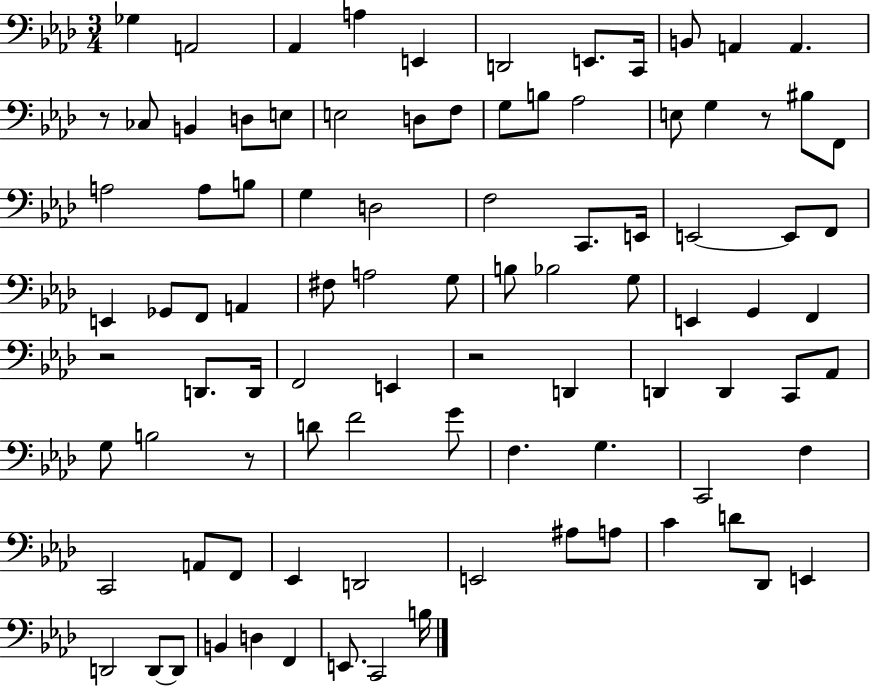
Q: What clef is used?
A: bass